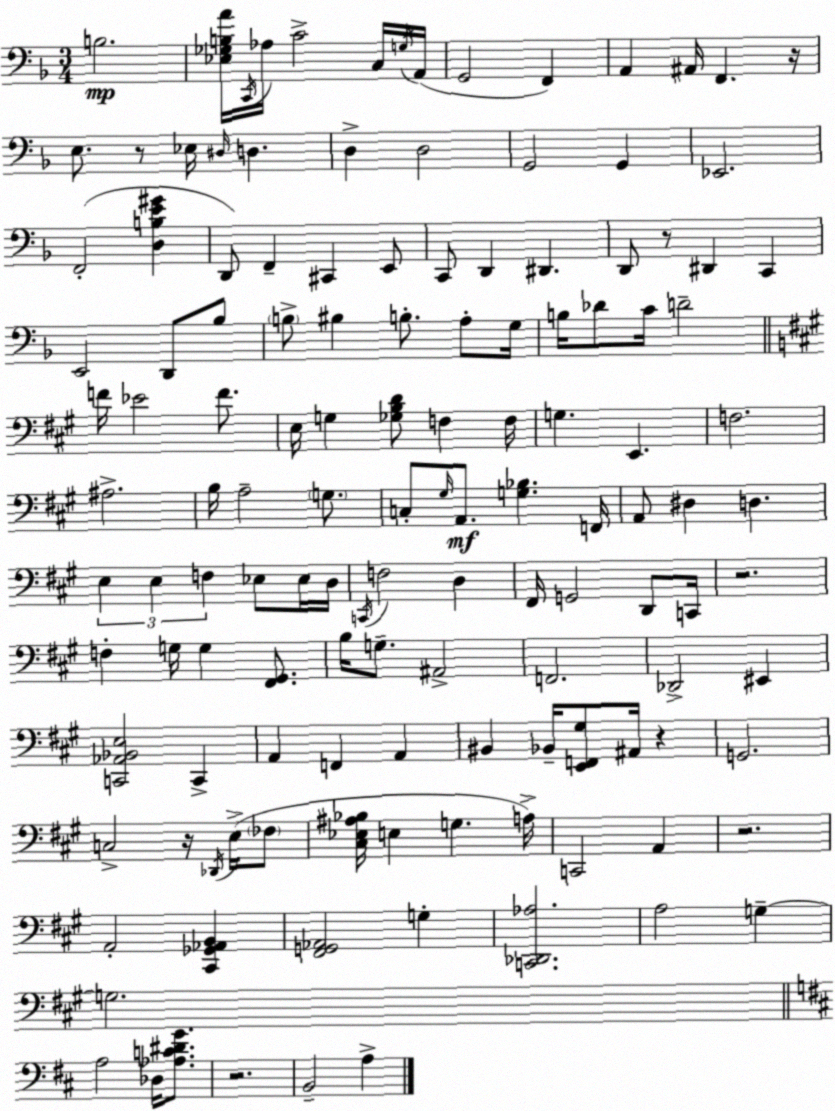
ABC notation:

X:1
T:
M:3/4
L:1/8
K:F clef=bass
!mp!=B,6 | [_E,_G,=B,A]/2 {/C,,/2} _A,/2 !accent!C4 C,/2 {/=G,/2} (=A,,/2 | G,,4 F,,2) | A,,2 ^A,,/2 F,,3 z/2 |
E,3/2 z _E,/2 {^D,/2} =D,3 | !accent!D,2 D,4 | G,,4 G,,2 | _E,,6 |
(.F,,4 [D,=B,E^G]2 | D,,) !tenuto!F,,2 ^C,,2 E,, | C,, D,,2 ^D,,3 | D,, z ^D,,2 C,,2 |
E,,4 D,, B, | !accent!=B, ^B,2 .=B,3/2 .A, G,/2 | =B,/2 _D C/2 !tenuto!=D4 ||
K:A clef=bass
=F/2 _E4 =F3/2 | E,/2 =G,2 [_G,B,D] =F,2 =F,/2 | =G,3 E,,3 | =F,6 |
!accent!^A,6 | B,/2 !tenuto!A,4 =G,3/2 | .=C, {G,/2} !mf!A,,3/2 [=G,_B,]3 =F,,/2 | A,, ^D,2 =D,3 |
(3E,2 E,2 =F,2 _E, _E,/2 D,/2 | {/=C,,/2} =F,4 D,2 | F,,/2 =G,,4 D,, =C,,/2 | z6 |
.=F,2 =G,/2 =G,2 [^F,,^G,,]3/2 | B,/2 !tenuto!=G,3/2 !accent!^A,,4 | =F,,6 | !accent!_D,,4 ^E,,2 |
[=C,,_A,,_B,,E,]4 !accent!=C,,2 | A,,2 =F,,2 A,,2 | ^B,,2 !tenuto!_B,,/2 [E,,=F,,G,] ^A,,/2 z2 | =G,,6 |
!accent!=C,4 z/2 {/_D,,/2} (!accent!E,/2 _F, | [C,_E,^A,_B,]/2 =E,2 =G,3 !accent!=A,/2) | =C,,4 A,,2 | z6 |
.A,,4 [C,,_G,,_A,,B,,]2 | [F,,=G,,_A,,]4 .=G,2 | [=C,,_D,,_A,]6 | A,4 !tenuto!=G,2- |
=G,6 ||
K:Bm clef=bass
A,4 _D,/2 [_A,=C^DG]3/2 | z6 | !tenuto!B,,4 !accent!A,2 |]